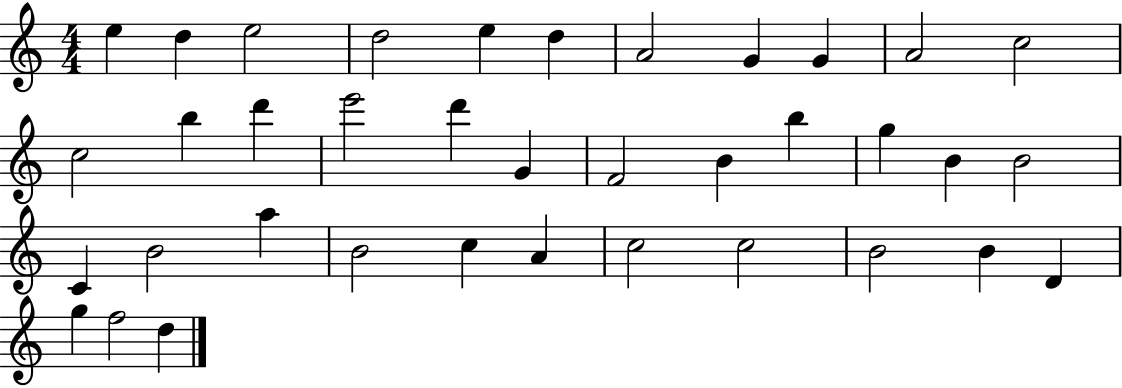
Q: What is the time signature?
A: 4/4